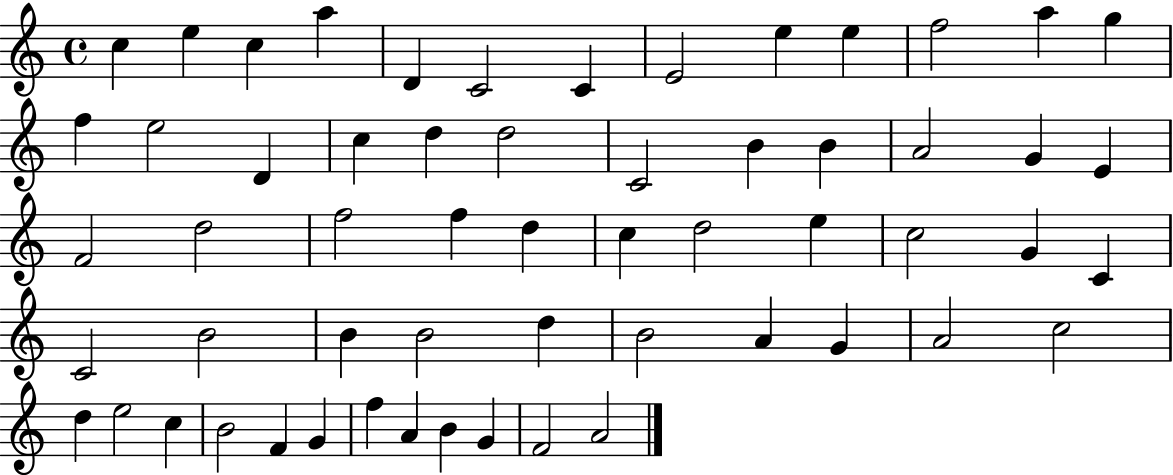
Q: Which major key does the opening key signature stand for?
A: C major